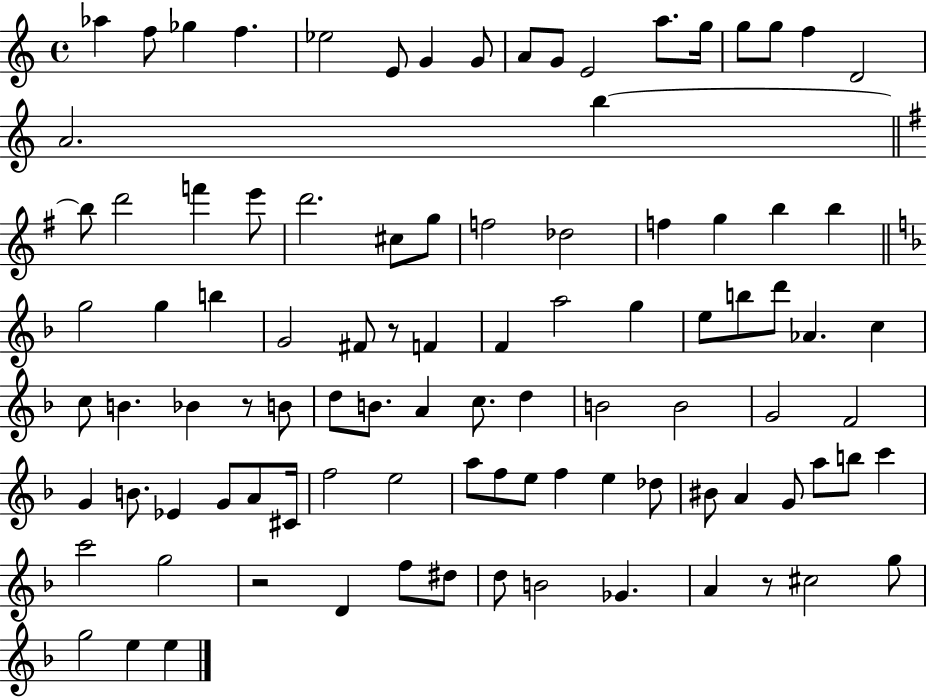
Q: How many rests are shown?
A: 4